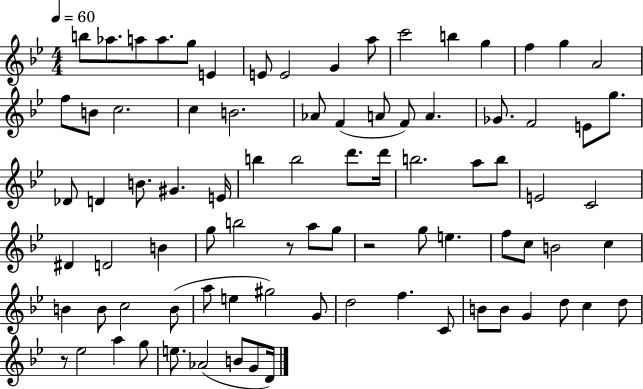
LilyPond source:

{
  \clef treble
  \numericTimeSignature
  \time 4/4
  \key bes \major
  \tempo 4 = 60
  b''8 aes''8. a''8 a''8. g''8 e'4 | e'8 e'2 g'4 a''8 | c'''2 b''4 g''4 | f''4 g''4 a'2 | \break f''8 b'8 c''2. | c''4 b'2. | aes'8 f'4( a'8 f'8) a'4. | ges'8. f'2 e'8 g''8. | \break des'8 d'4 b'8. gis'4. e'16 | b''4 b''2 d'''8. d'''16 | b''2. a''8 b''8 | e'2 c'2 | \break dis'4 d'2 b'4 | g''8 b''2 r8 a''8 g''8 | r2 g''8 e''4. | f''8 c''8 b'2 c''4 | \break b'4 b'8 c''2 b'8( | a''8 e''4 gis''2) g'8 | d''2 f''4. c'8 | b'8 b'8 g'4 d''8 c''4 d''8 | \break r8 ees''2 a''4 g''8 | e''8. aes'2( b'8 g'8 d'16) | \bar "|."
}